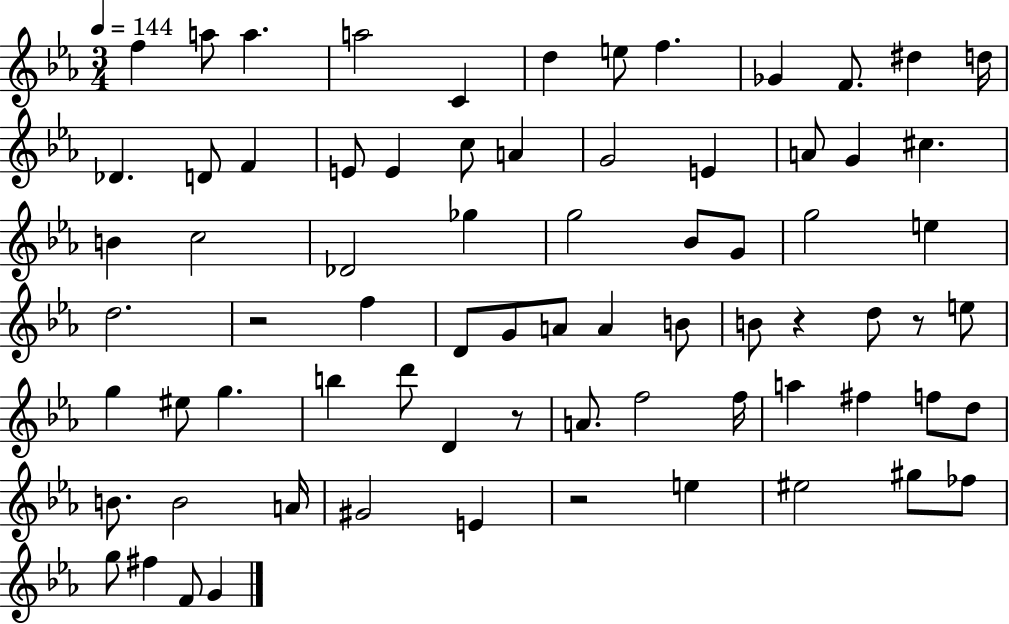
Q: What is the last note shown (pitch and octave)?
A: G4